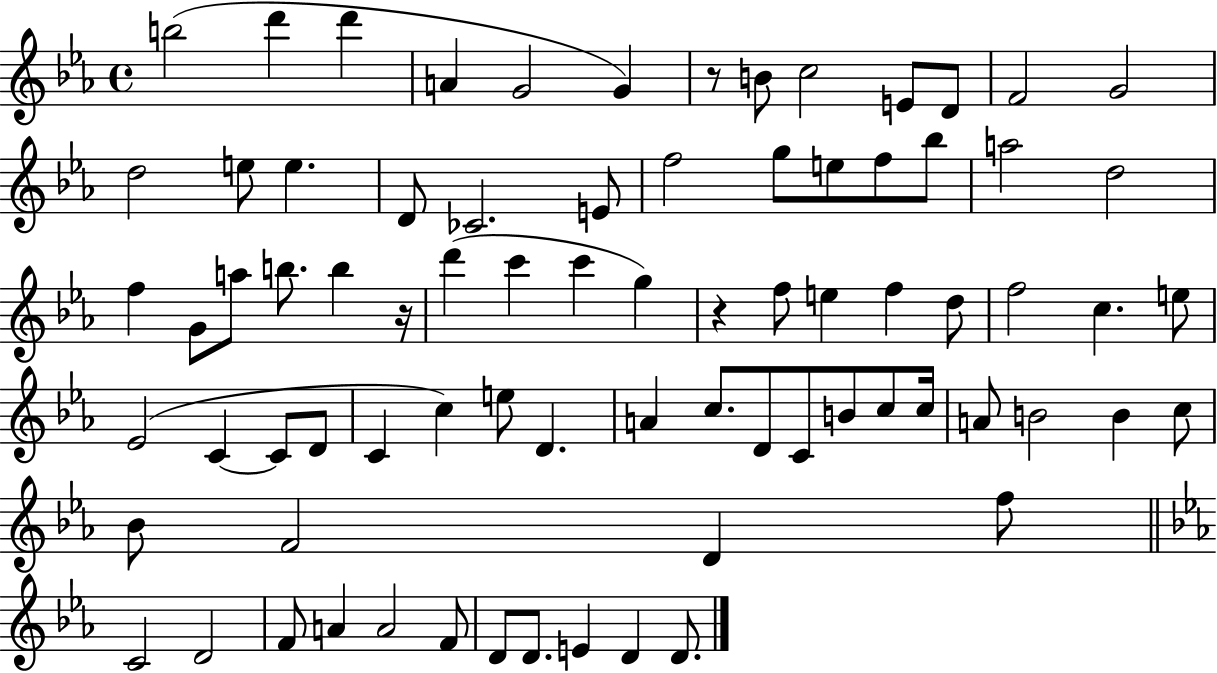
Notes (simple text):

B5/h D6/q D6/q A4/q G4/h G4/q R/e B4/e C5/h E4/e D4/e F4/h G4/h D5/h E5/e E5/q. D4/e Cb4/h. E4/e F5/h G5/e E5/e F5/e Bb5/e A5/h D5/h F5/q G4/e A5/e B5/e. B5/q R/s D6/q C6/q C6/q G5/q R/q F5/e E5/q F5/q D5/e F5/h C5/q. E5/e Eb4/h C4/q C4/e D4/e C4/q C5/q E5/e D4/q. A4/q C5/e. D4/e C4/e B4/e C5/e C5/s A4/e B4/h B4/q C5/e Bb4/e F4/h D4/q F5/e C4/h D4/h F4/e A4/q A4/h F4/e D4/e D4/e. E4/q D4/q D4/e.